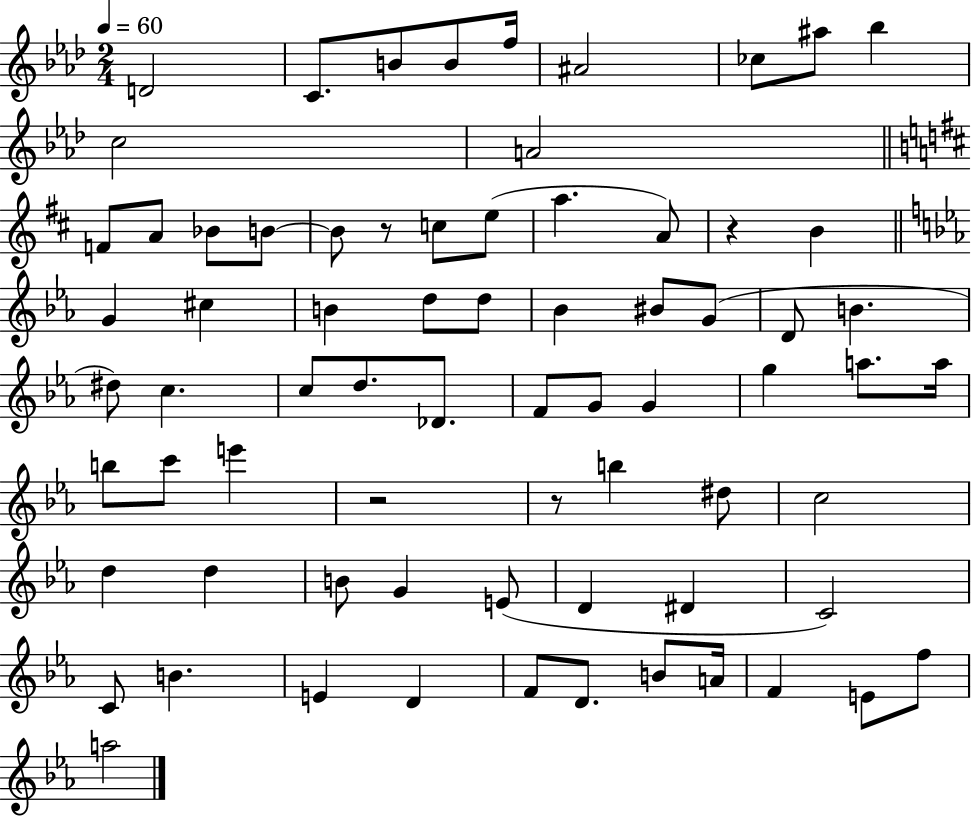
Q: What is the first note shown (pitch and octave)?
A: D4